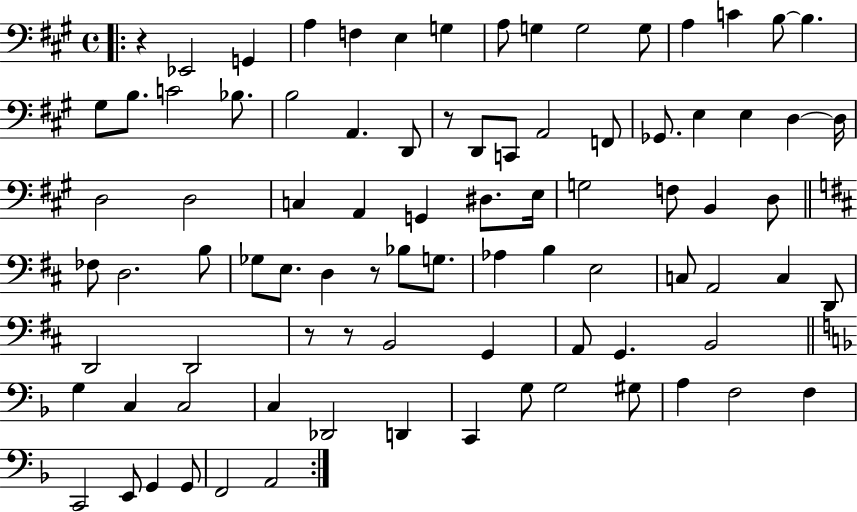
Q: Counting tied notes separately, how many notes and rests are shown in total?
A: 87